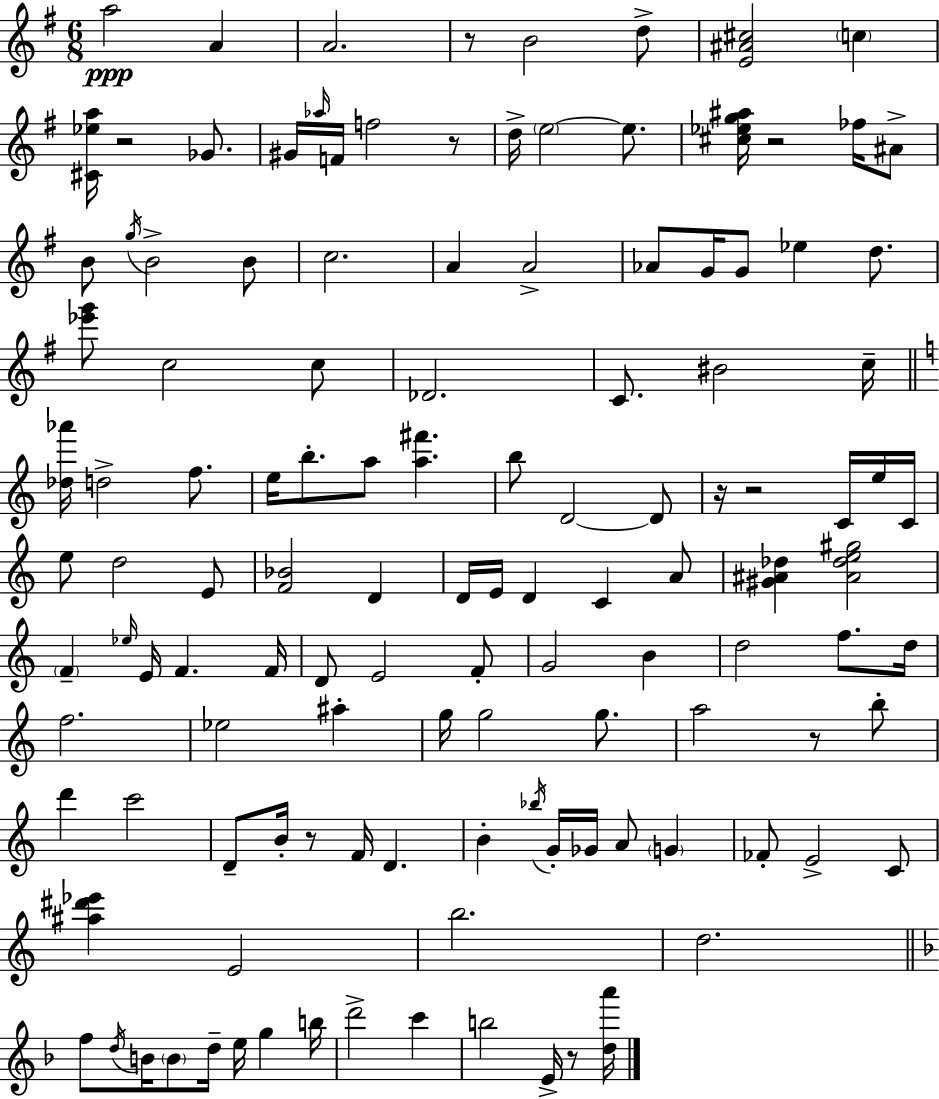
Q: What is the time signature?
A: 6/8